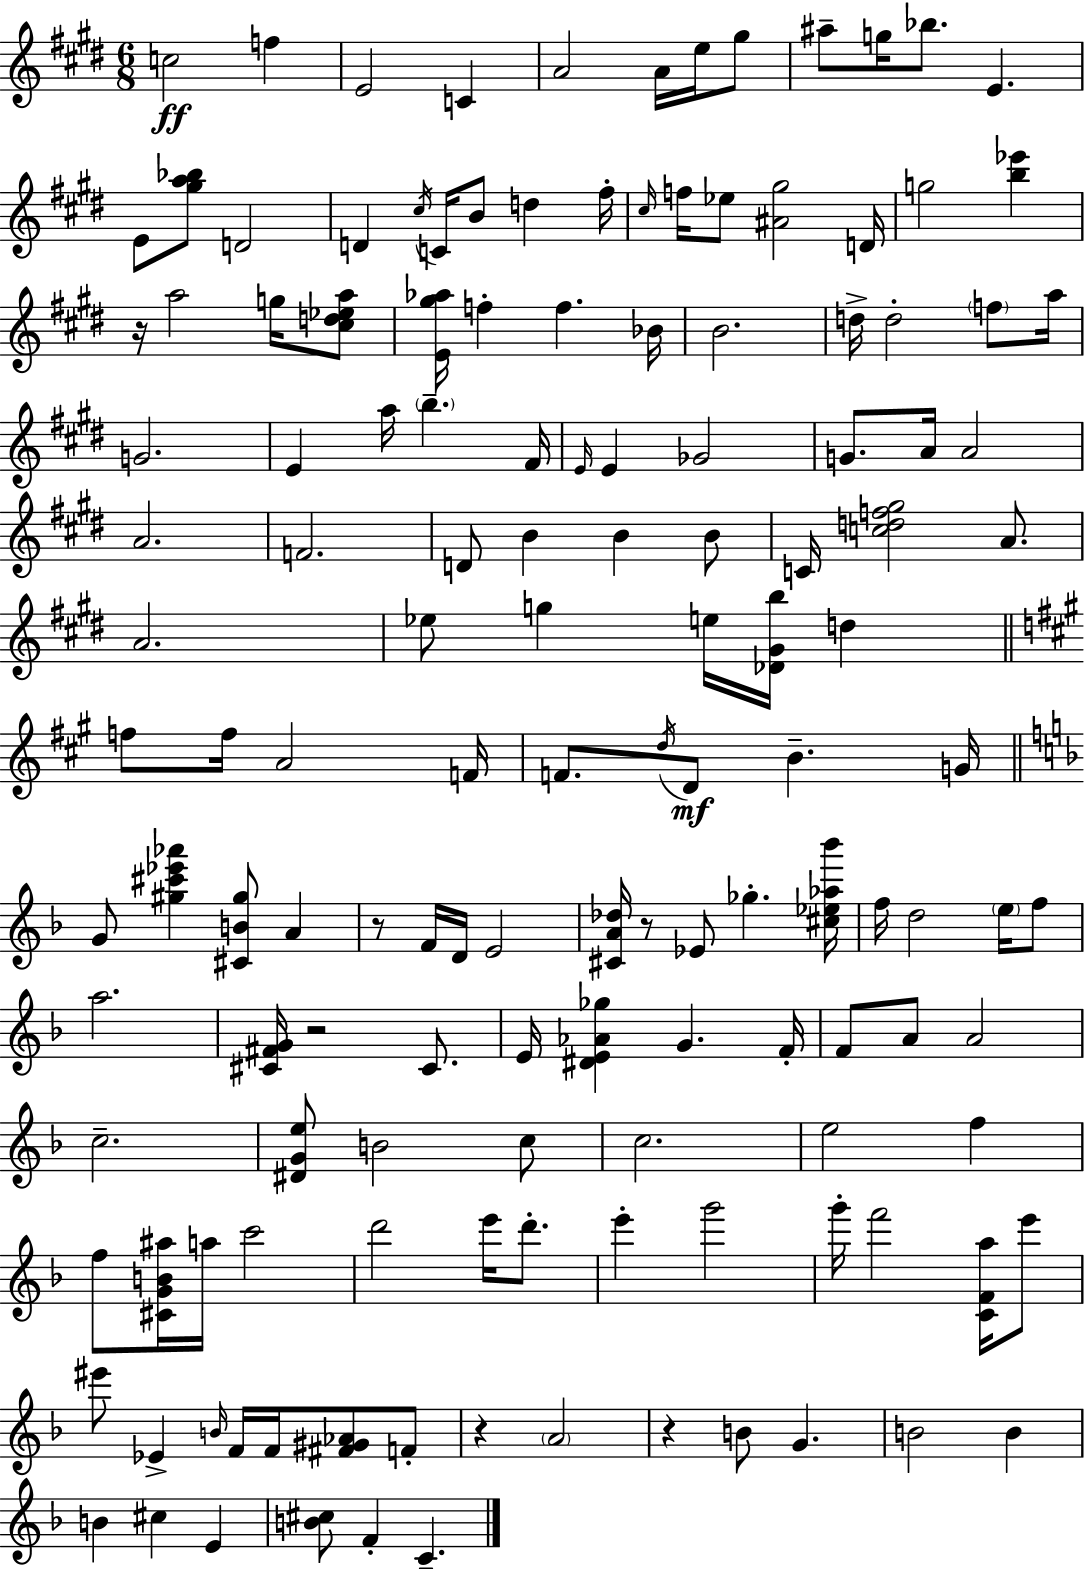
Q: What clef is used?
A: treble